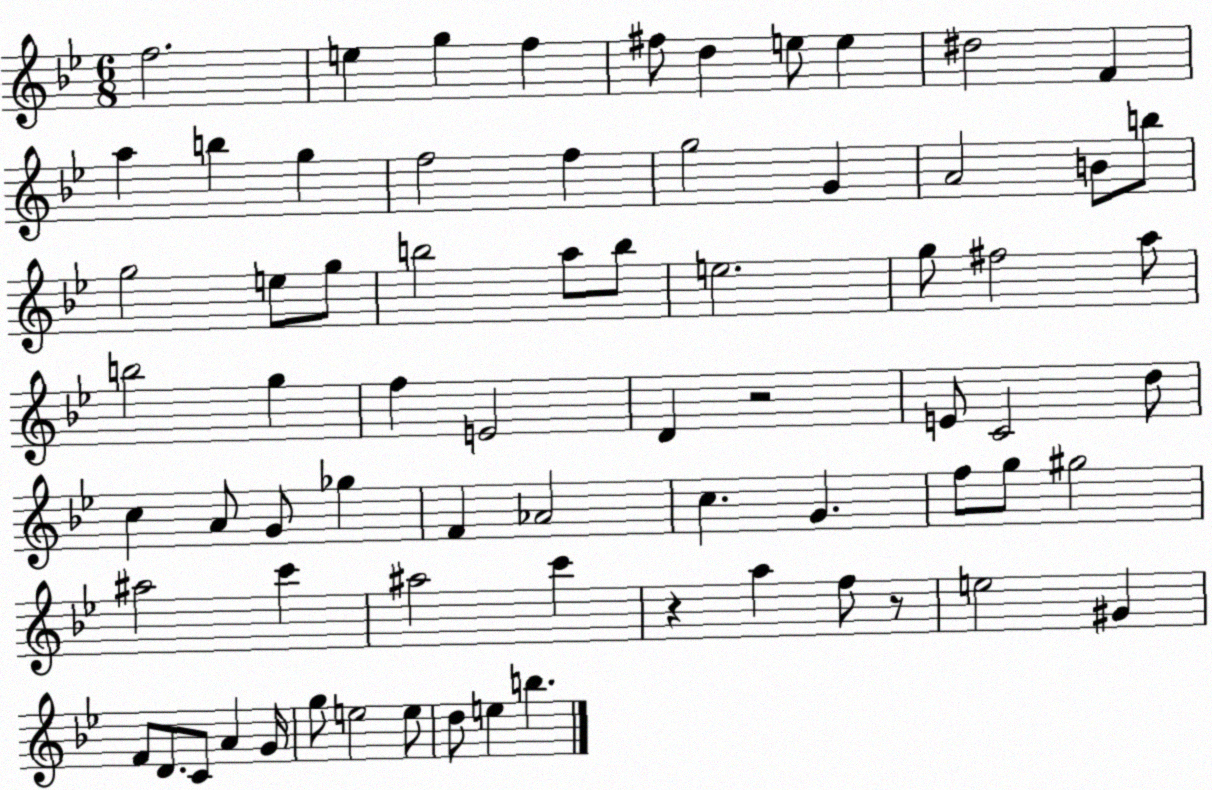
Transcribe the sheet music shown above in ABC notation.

X:1
T:
M:6/8
L:1/8
K:Bb
f6 | =e2 g2 f2 | ^f d2 =e =e2 | ^d4 F2 |
a2 =b2 g2 | f4 f2 | g4 G2 | A4 =B =b |
g4 =e g | =b4 a =b | =e6 | g ^f4 a |
=b4 g2 | f2 =E4 | D2 z4 | =E C4 d |
c2 A G _g2 | F2 _A4 | c3 G3 | f g ^g4 |
^a4 c'2 | ^a4 c'2 | z2 a2 f z | =e4 ^G2 |
F D3/2 C A2 G/2 | g =e4 =e | d =e2 =b3 |]